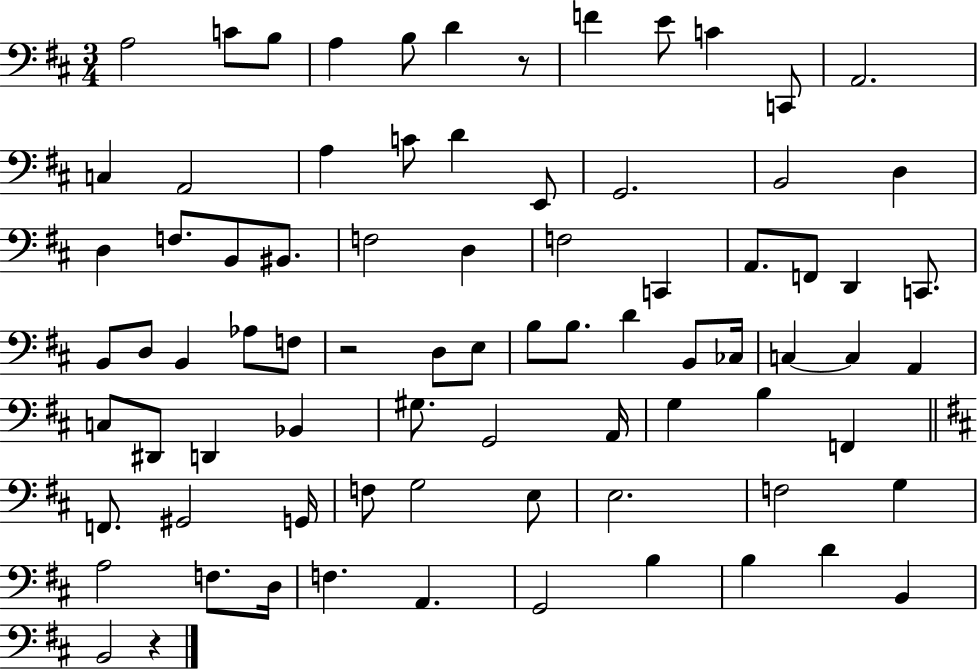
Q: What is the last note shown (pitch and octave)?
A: B2